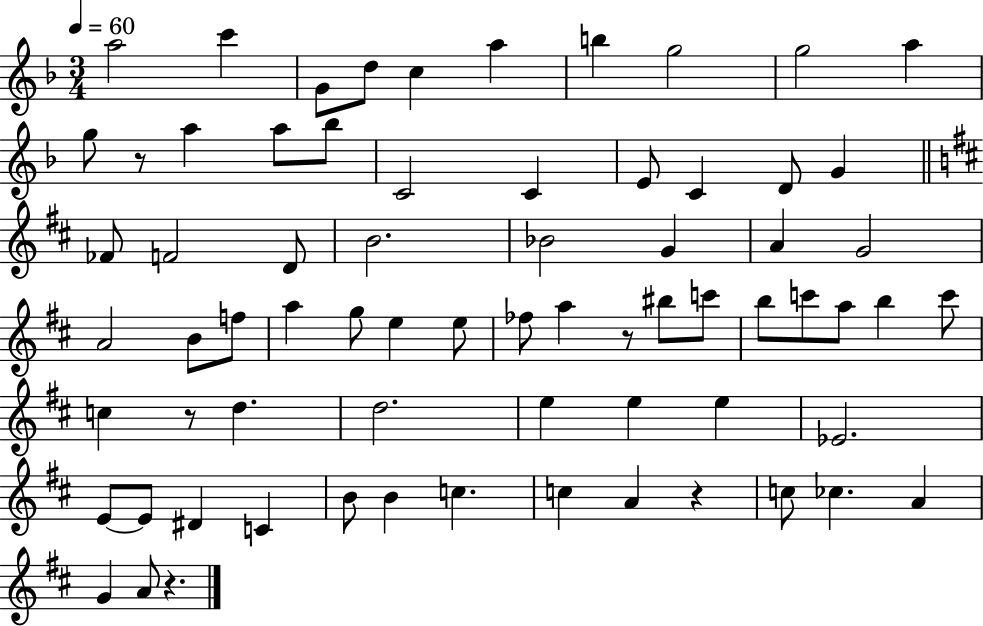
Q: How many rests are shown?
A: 5